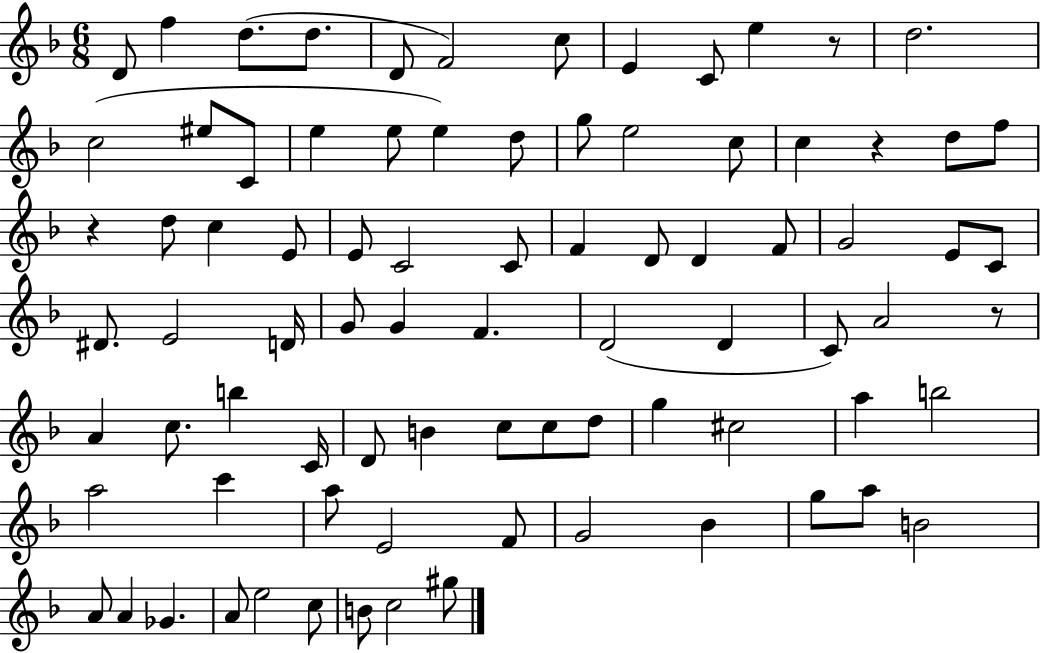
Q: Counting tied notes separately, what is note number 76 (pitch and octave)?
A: C5